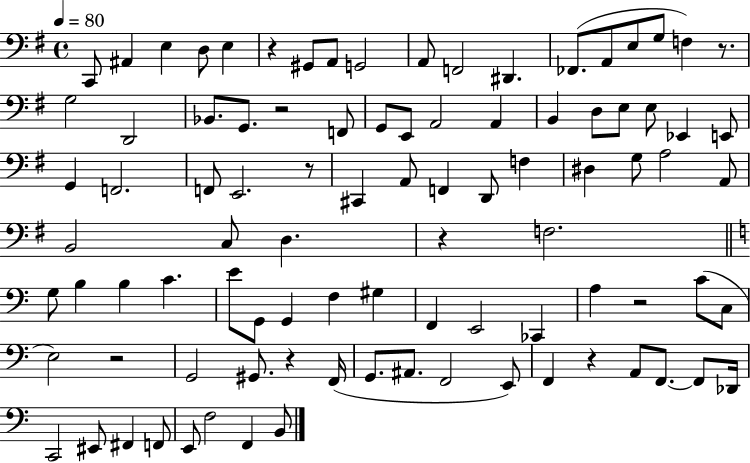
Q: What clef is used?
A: bass